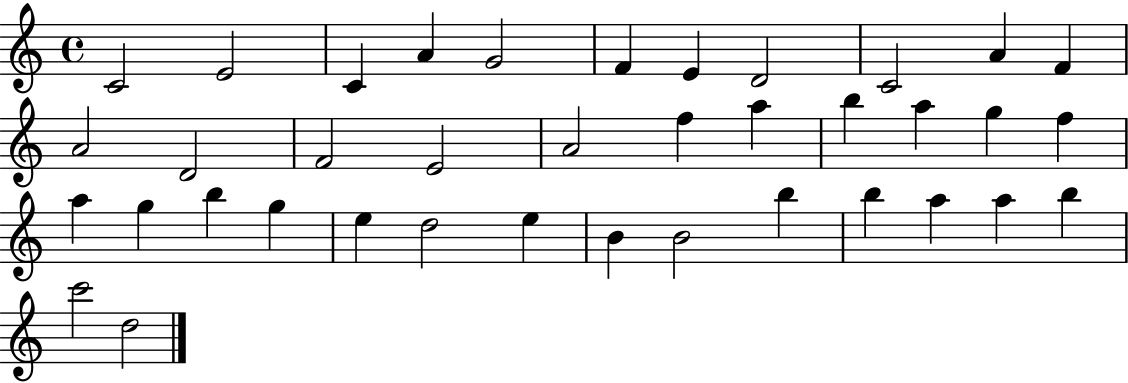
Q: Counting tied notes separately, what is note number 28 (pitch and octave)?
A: D5